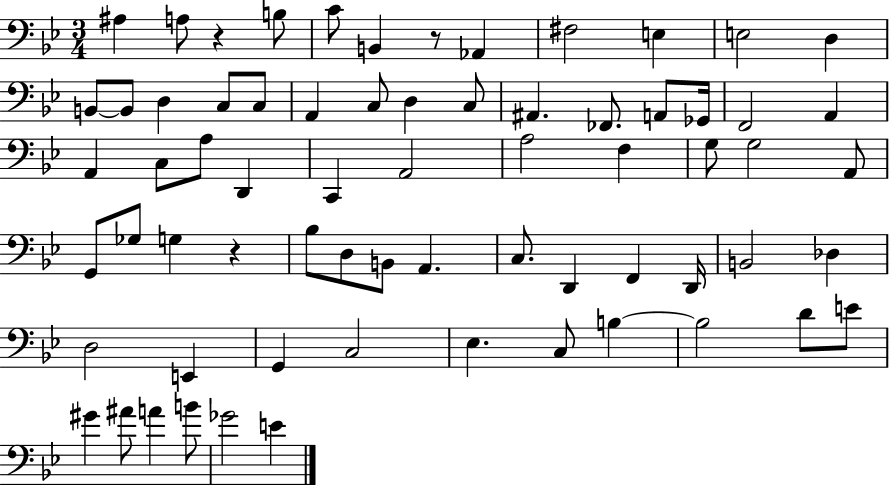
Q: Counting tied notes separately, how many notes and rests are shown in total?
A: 68